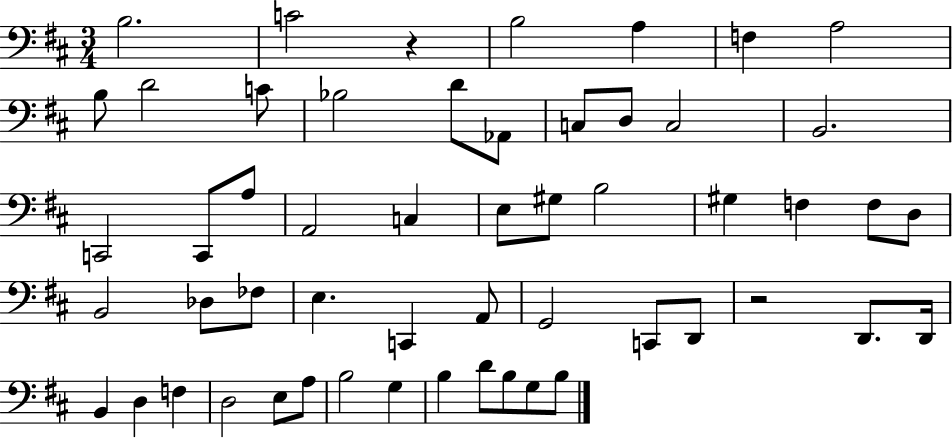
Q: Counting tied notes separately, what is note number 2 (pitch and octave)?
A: C4